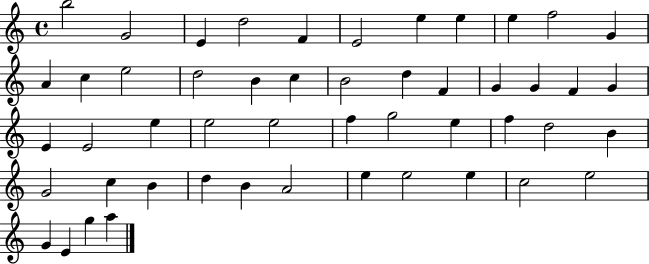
B5/h G4/h E4/q D5/h F4/q E4/h E5/q E5/q E5/q F5/h G4/q A4/q C5/q E5/h D5/h B4/q C5/q B4/h D5/q F4/q G4/q G4/q F4/q G4/q E4/q E4/h E5/q E5/h E5/h F5/q G5/h E5/q F5/q D5/h B4/q G4/h C5/q B4/q D5/q B4/q A4/h E5/q E5/h E5/q C5/h E5/h G4/q E4/q G5/q A5/q